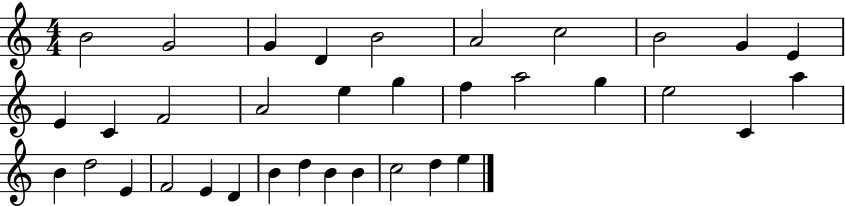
X:1
T:
M:4/4
L:1/8
K:C
B4 G4 | G2 D2 B4 | A4 c4 | B4 G2 E2 |
E2 C2 F4 | A4 e2 g2 | f2 a4 g2 | e4 C2 a2 |
B2 d4 E2 | F4 E2 D2 | B2 d2 B2 B2 | c4 d2 e2 |]